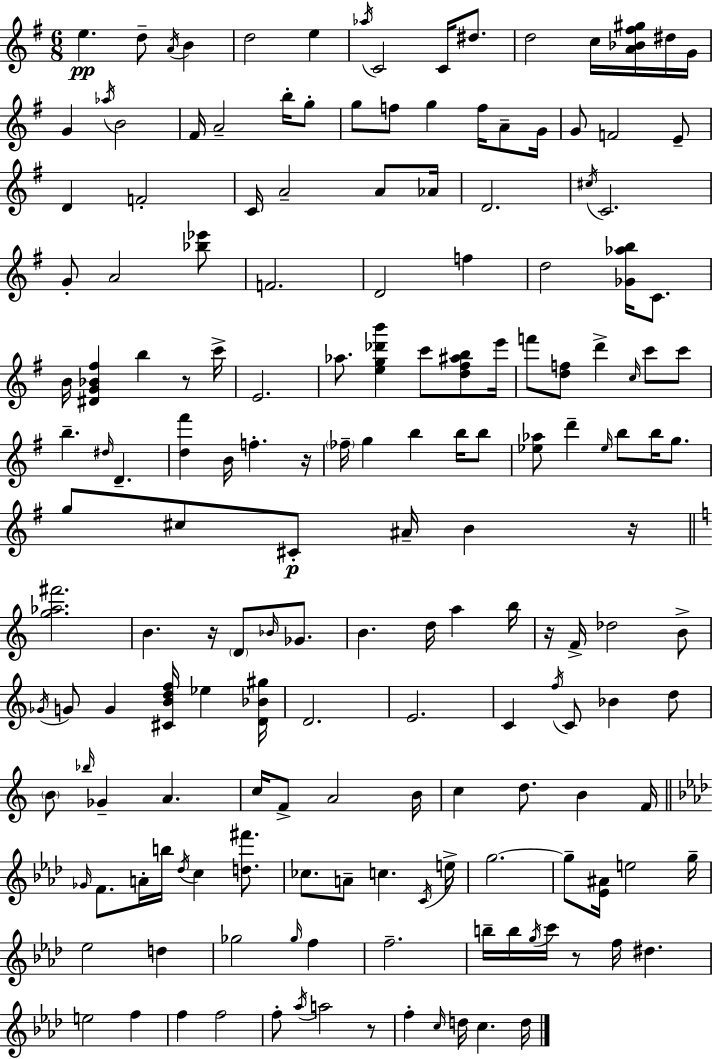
E5/q. D5/e {A4/s} B4/q D5/h E5/q {Ab5/s} C4/h C4/s D#5/e. D5/h C5/s [A4,Bb4,F#5,G#5]/s D#5/s G4/s G4/q {Ab5/s} B4/h F#4/s A4/h B5/s G5/e G5/e F5/e G5/q F5/s A4/e G4/s G4/e F4/h E4/e D4/q F4/h C4/s A4/h A4/e Ab4/s D4/h. {C#5/s} C4/h. G4/e A4/h [Bb5,Eb6]/e F4/h. D4/h F5/q D5/h [Gb4,Ab5,B5]/s C4/e. B4/s [D#4,G4,Bb4,F#5]/q B5/q R/e C6/s E4/h. Ab5/e. [E5,G5,Db6,B6]/q C6/e [D5,F#5,A#5,B5]/e E6/s F6/e [D5,F5]/e D6/q {C5/s} C6/e C6/e B5/q. {D#5/s} D4/q. [D5,F#6]/q B4/s F5/q. R/s Fb5/s G5/q B5/q B5/s B5/e [Eb5,Ab5]/e D6/q {Eb5/s} B5/e B5/s G5/e. G5/e C#5/e C#4/e A#4/s B4/q R/s [G5,Ab5,F#6]/h. B4/q. R/s D4/e {Bb4/s} Gb4/e. B4/q. D5/s A5/q B5/s R/s F4/s Db5/h B4/e {Gb4/s} G4/e G4/q [C#4,B4,D5,F5]/s Eb5/q [D4,Bb4,G#5]/s D4/h. E4/h. C4/q {F5/s} C4/e Bb4/q D5/e B4/e {Bb5/s} Gb4/q A4/q. C5/s F4/e A4/h B4/s C5/q D5/e. B4/q F4/s {Gb4/s} F4/e. A4/s B5/s {Db5/s} C5/q [D5,F#6]/e. Cb5/e. A4/e C5/q. {C4/s} E5/s G5/h. G5/e [Eb4,A#4]/s E5/h G5/s Eb5/h D5/q Gb5/h {Gb5/s} F5/q F5/h. B5/s B5/s {G5/s} C6/s R/e F5/s D#5/q. E5/h F5/q F5/q F5/h F5/e {Ab5/s} A5/h R/e F5/q {C5/s} D5/s C5/q. D5/s